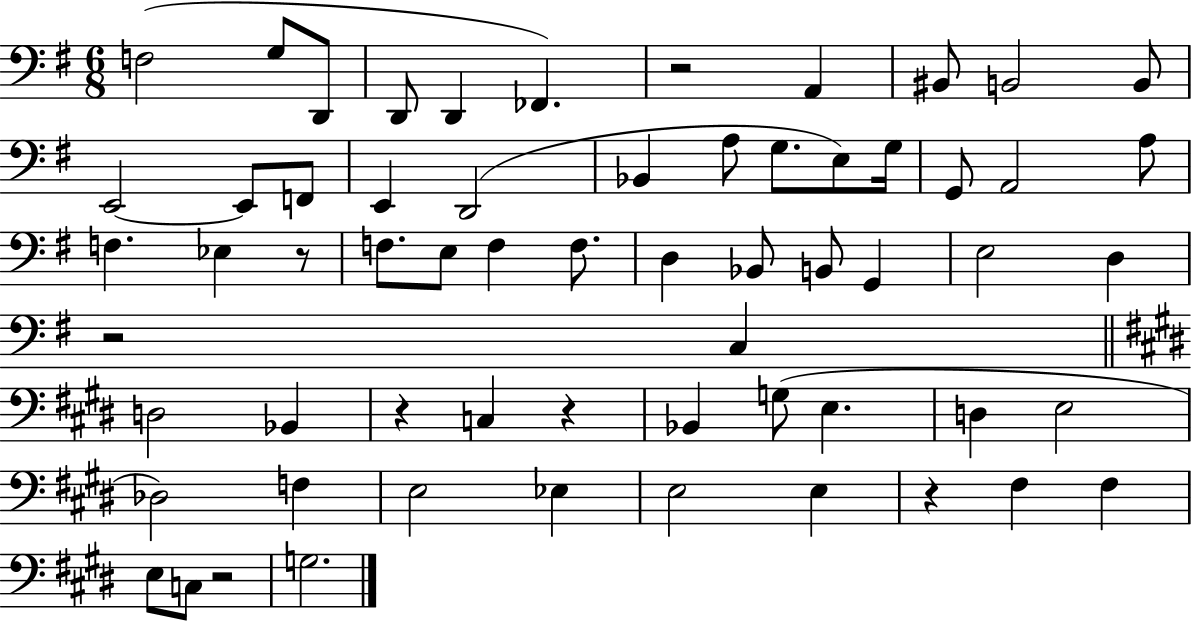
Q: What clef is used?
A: bass